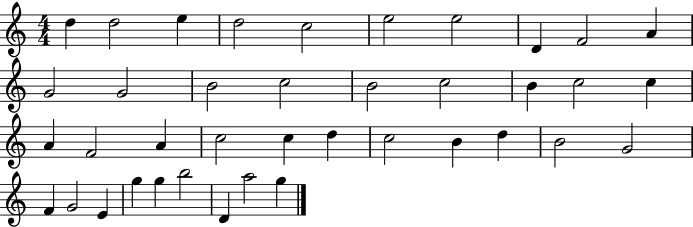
{
  \clef treble
  \numericTimeSignature
  \time 4/4
  \key c \major
  d''4 d''2 e''4 | d''2 c''2 | e''2 e''2 | d'4 f'2 a'4 | \break g'2 g'2 | b'2 c''2 | b'2 c''2 | b'4 c''2 c''4 | \break a'4 f'2 a'4 | c''2 c''4 d''4 | c''2 b'4 d''4 | b'2 g'2 | \break f'4 g'2 e'4 | g''4 g''4 b''2 | d'4 a''2 g''4 | \bar "|."
}